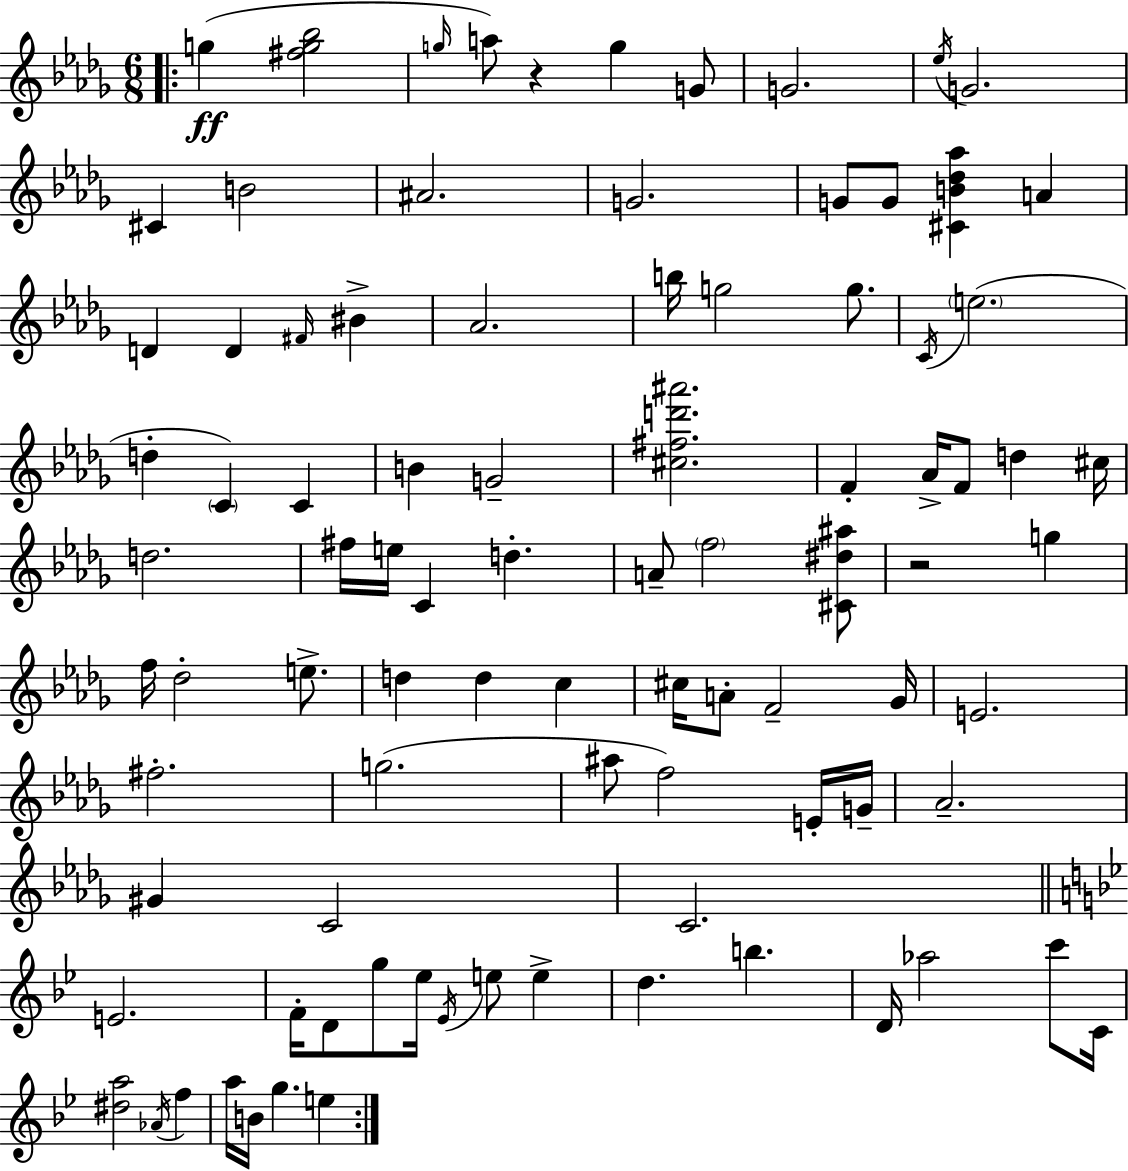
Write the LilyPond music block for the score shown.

{
  \clef treble
  \numericTimeSignature
  \time 6/8
  \key bes \minor
  \repeat volta 2 { \bar ".|:" g''4(\ff <fis'' g'' bes''>2 | \grace { g''16 } a''8) r4 g''4 g'8 | g'2. | \acciaccatura { ees''16 } g'2. | \break cis'4 b'2 | ais'2. | g'2. | g'8 g'8 <cis' b' des'' aes''>4 a'4 | \break d'4 d'4 \grace { fis'16 } bis'4-> | aes'2. | b''16 g''2 g''8. | \acciaccatura { c'16 } \parenthesize e''2.( | \break d''4-. \parenthesize c'4) c'4 | b'4 g'2-- | <cis'' fis'' d''' ais'''>2. | f'4-. aes'16-> f'8 d''4 cis''16 | \break d''2. | fis''16 e''16 c'4 d''4.-. | a'8-- \parenthesize f''2 <cis' dis'' ais''>8 | r2 g''4 | \break f''16 des''2-. e''8.-> | d''4 d''4 c''4 | cis''16 a'8-. f'2-- ges'16 | e'2. | \break fis''2.-. | g''2.( | ais''8 f''2) e'16-. g'16-- | aes'2.-- | \break gis'4 c'2 | c'2. | \bar "||" \break \key bes \major e'2. | f'16-. d'8 g''8 ees''16 \acciaccatura { ees'16 } e''8 e''4-> | d''4. b''4. | d'16 aes''2 c'''8 c'16 | \break <dis'' a''>2 \acciaccatura { aes'16 } f''4 | a''16 b'16 g''4. e''4 | }
}